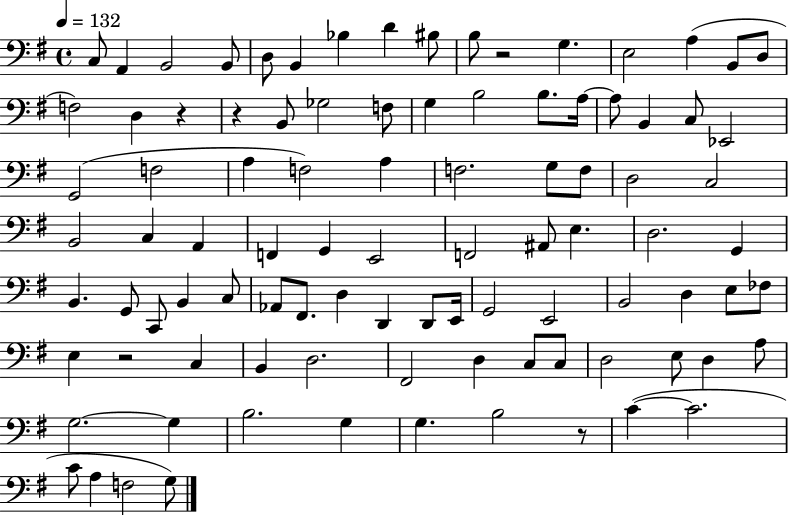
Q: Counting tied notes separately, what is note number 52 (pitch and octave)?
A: C2